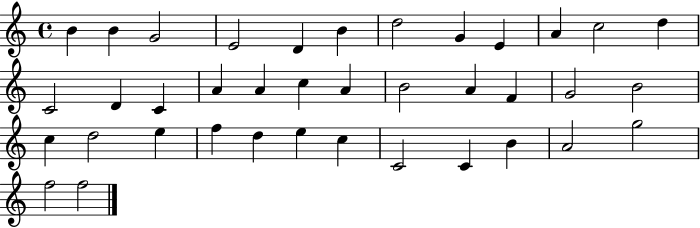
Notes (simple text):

B4/q B4/q G4/h E4/h D4/q B4/q D5/h G4/q E4/q A4/q C5/h D5/q C4/h D4/q C4/q A4/q A4/q C5/q A4/q B4/h A4/q F4/q G4/h B4/h C5/q D5/h E5/q F5/q D5/q E5/q C5/q C4/h C4/q B4/q A4/h G5/h F5/h F5/h